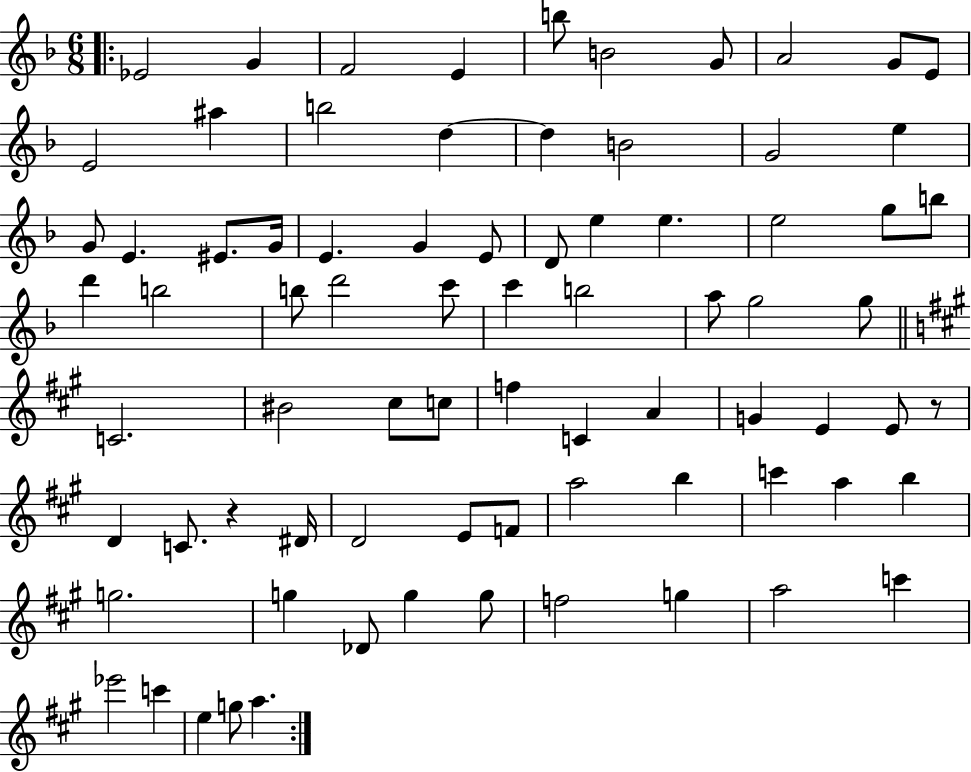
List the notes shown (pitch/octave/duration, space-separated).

Eb4/h G4/q F4/h E4/q B5/e B4/h G4/e A4/h G4/e E4/e E4/h A#5/q B5/h D5/q D5/q B4/h G4/h E5/q G4/e E4/q. E#4/e. G4/s E4/q. G4/q E4/e D4/e E5/q E5/q. E5/h G5/e B5/e D6/q B5/h B5/e D6/h C6/e C6/q B5/h A5/e G5/h G5/e C4/h. B#4/h C#5/e C5/e F5/q C4/q A4/q G4/q E4/q E4/e R/e D4/q C4/e. R/q D#4/s D4/h E4/e F4/e A5/h B5/q C6/q A5/q B5/q G5/h. G5/q Db4/e G5/q G5/e F5/h G5/q A5/h C6/q Eb6/h C6/q E5/q G5/e A5/q.